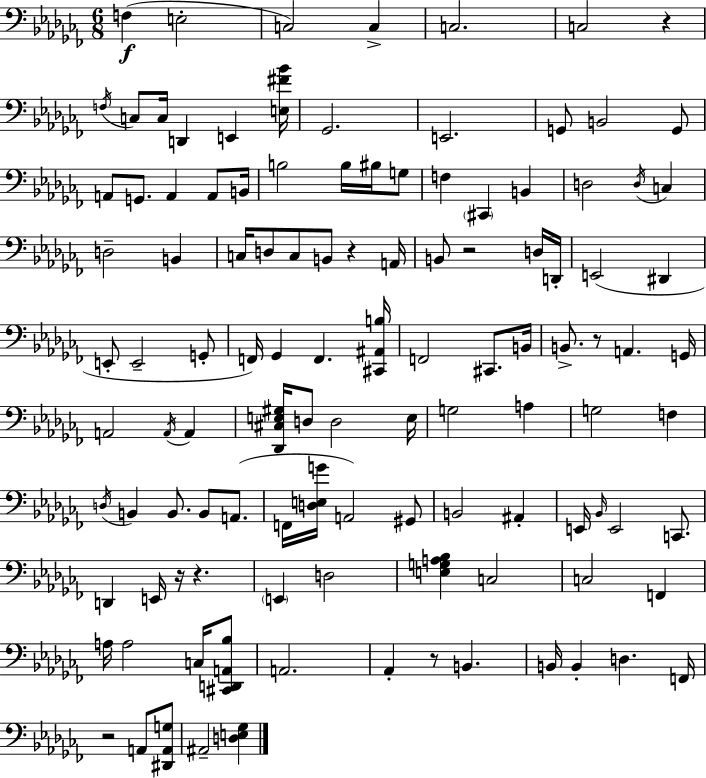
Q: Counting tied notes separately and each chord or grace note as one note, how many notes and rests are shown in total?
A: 114